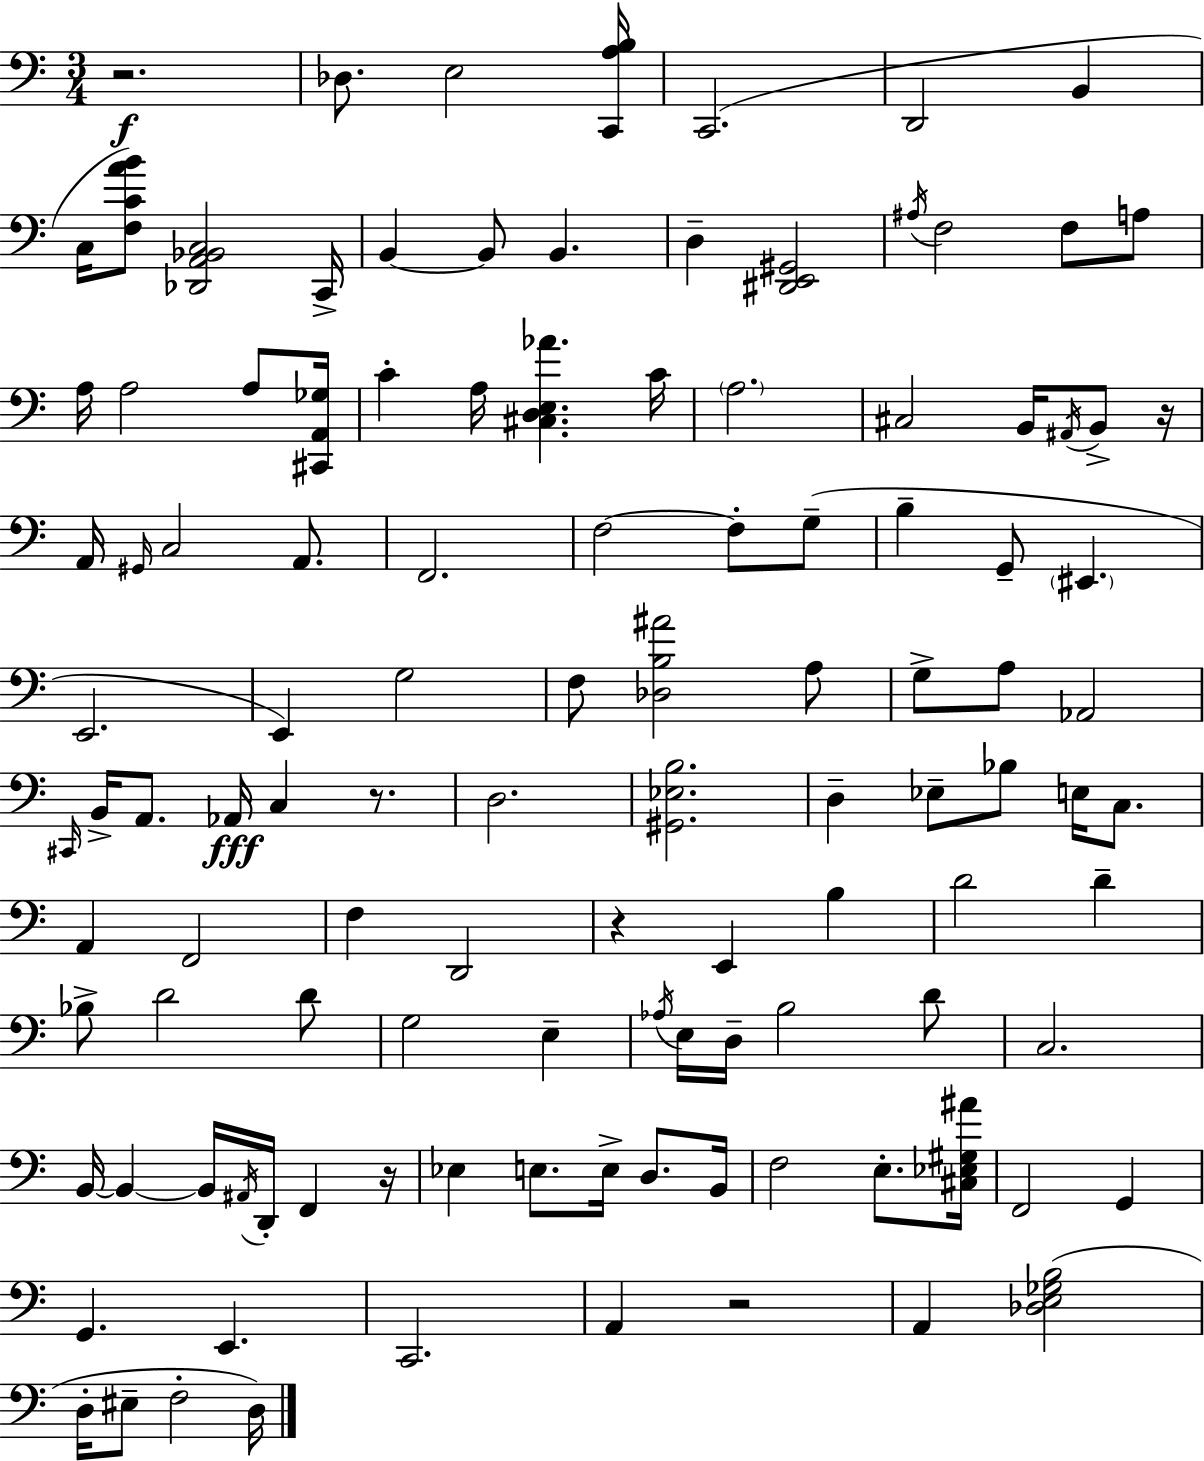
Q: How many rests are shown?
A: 6